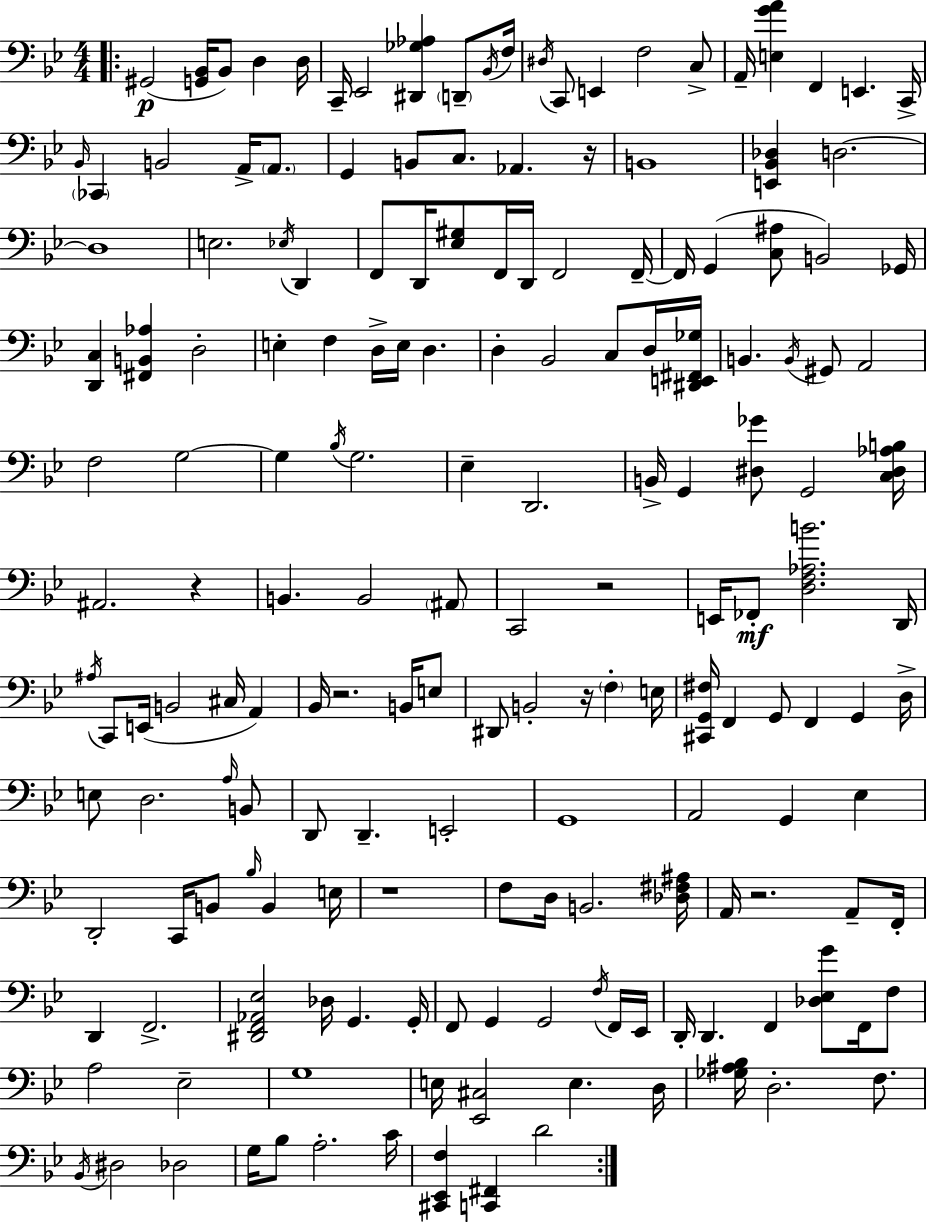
G#2/h [G2,Bb2]/s Bb2/e D3/q D3/s C2/s Eb2/h [D#2,Gb3,Ab3]/q D2/e {Bb2/s} F3/s {D#3/s} C2/e E2/q F3/h C3/e A2/s [E3,G4,A4]/q F2/q E2/q. C2/s {Bb2/s} Cb2/q B2/h A2/s A2/e. G2/q B2/e C3/e. Ab2/q. R/s B2/w [E2,Bb2,Db3]/q D3/h. D3/w E3/h. {Eb3/s} D2/q F2/e D2/s [Eb3,G#3]/e F2/s D2/s F2/h F2/s F2/s G2/q [C3,A#3]/e B2/h Gb2/s [D2,C3]/q [F#2,B2,Ab3]/q D3/h E3/q F3/q D3/s E3/s D3/q. D3/q Bb2/h C3/e D3/s [D#2,E2,F#2,Gb3]/s B2/q. {B2/s} G#2/e A2/h F3/h G3/h G3/q {Bb3/s} G3/h. Eb3/q D2/h. B2/s G2/q [D#3,Gb4]/e G2/h [C3,D#3,Ab3,B3]/s A#2/h. R/q B2/q. B2/h A#2/e C2/h R/h E2/s Fb2/e [D3,F3,Ab3,B4]/h. D2/s {A#3/s} C2/e E2/s B2/h C#3/s A2/q Bb2/s R/h. B2/s E3/e D#2/e B2/h R/s F3/q E3/s [C#2,G2,F#3]/s F2/q G2/e F2/q G2/q D3/s E3/e D3/h. {A3/s} B2/e D2/e D2/q. E2/h G2/w A2/h G2/q Eb3/q D2/h C2/s B2/e {Bb3/s} B2/q E3/s R/w F3/e D3/s B2/h. [Db3,F#3,A#3]/s A2/s R/h. A2/e F2/s D2/q F2/h. [D#2,F2,Ab2,Eb3]/h Db3/s G2/q. G2/s F2/e G2/q G2/h {F3/s} F2/s Eb2/s D2/s D2/q. F2/q [Db3,Eb3,G4]/e F2/s F3/e A3/h Eb3/h G3/w E3/s [Eb2,C#3]/h E3/q. D3/s [Gb3,A#3,Bb3]/s D3/h. F3/e. {Bb2/s} D#3/h Db3/h G3/s Bb3/e A3/h. C4/s [C#2,Eb2,F3]/q [C2,F#2]/q D4/h